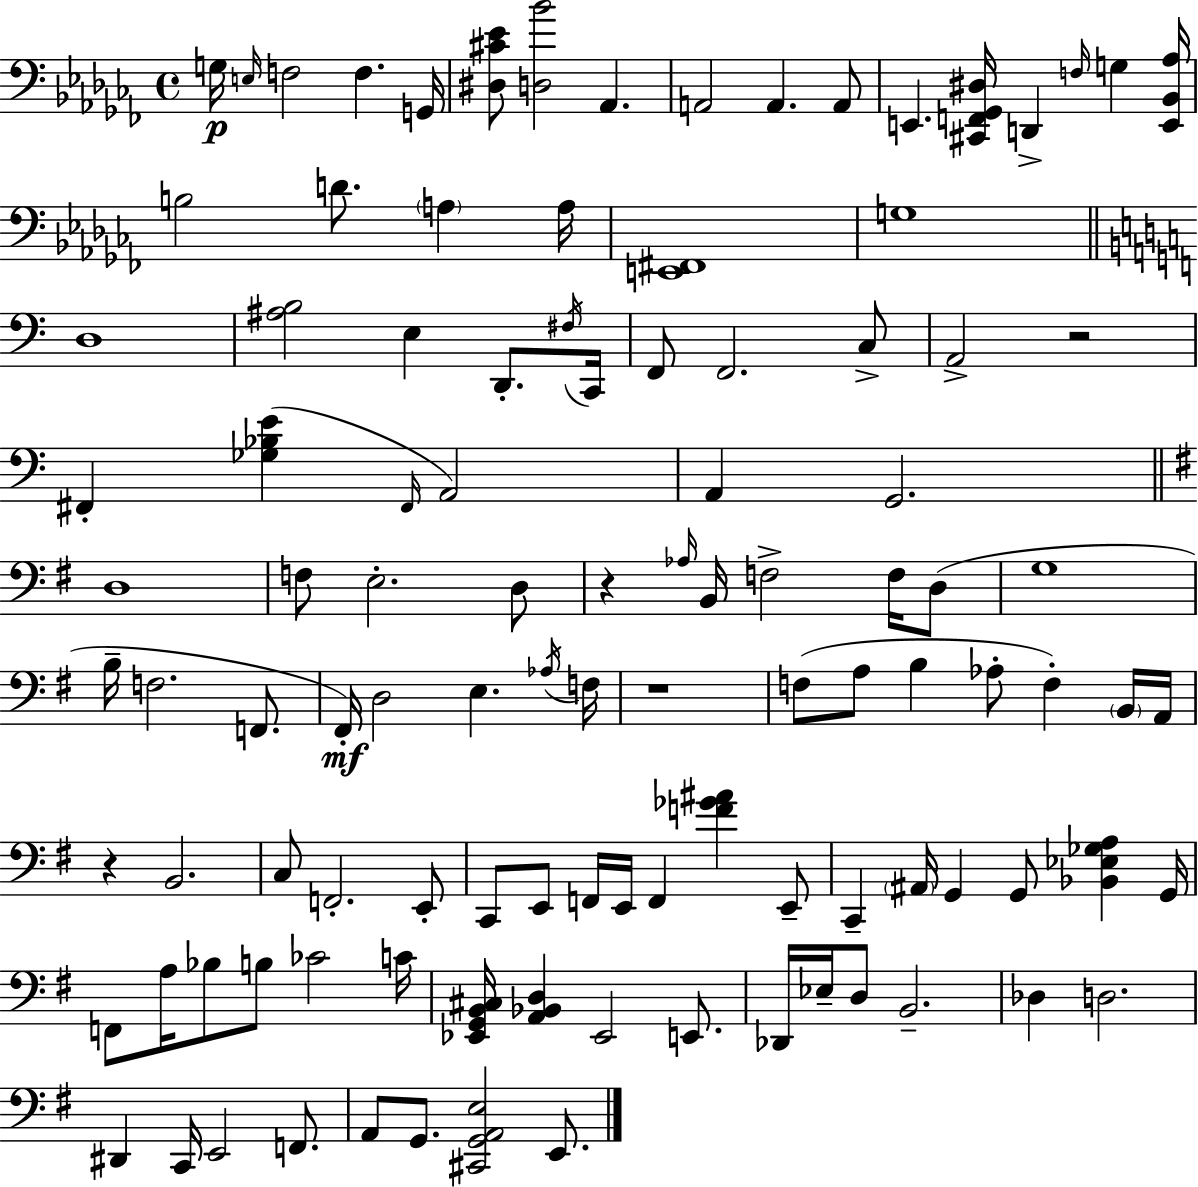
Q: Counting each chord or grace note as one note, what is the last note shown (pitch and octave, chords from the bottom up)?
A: E2